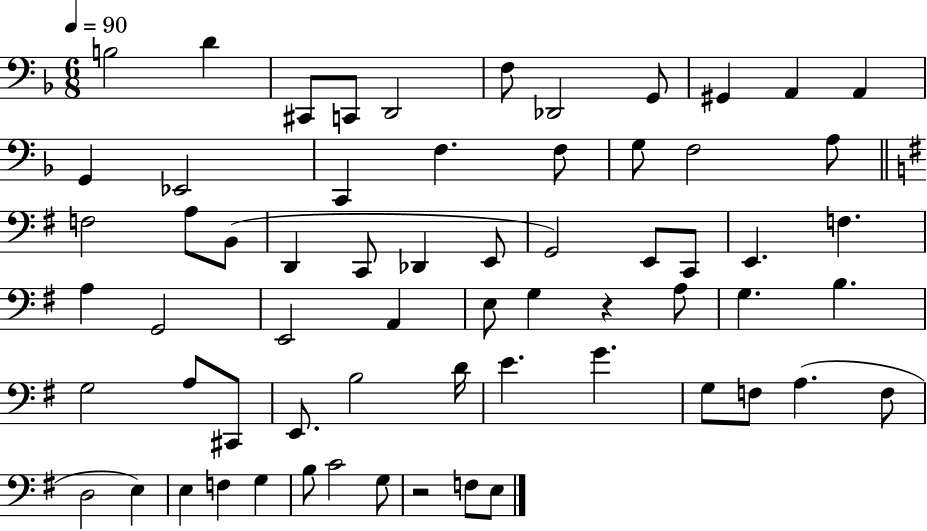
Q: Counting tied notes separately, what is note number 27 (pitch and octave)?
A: G2